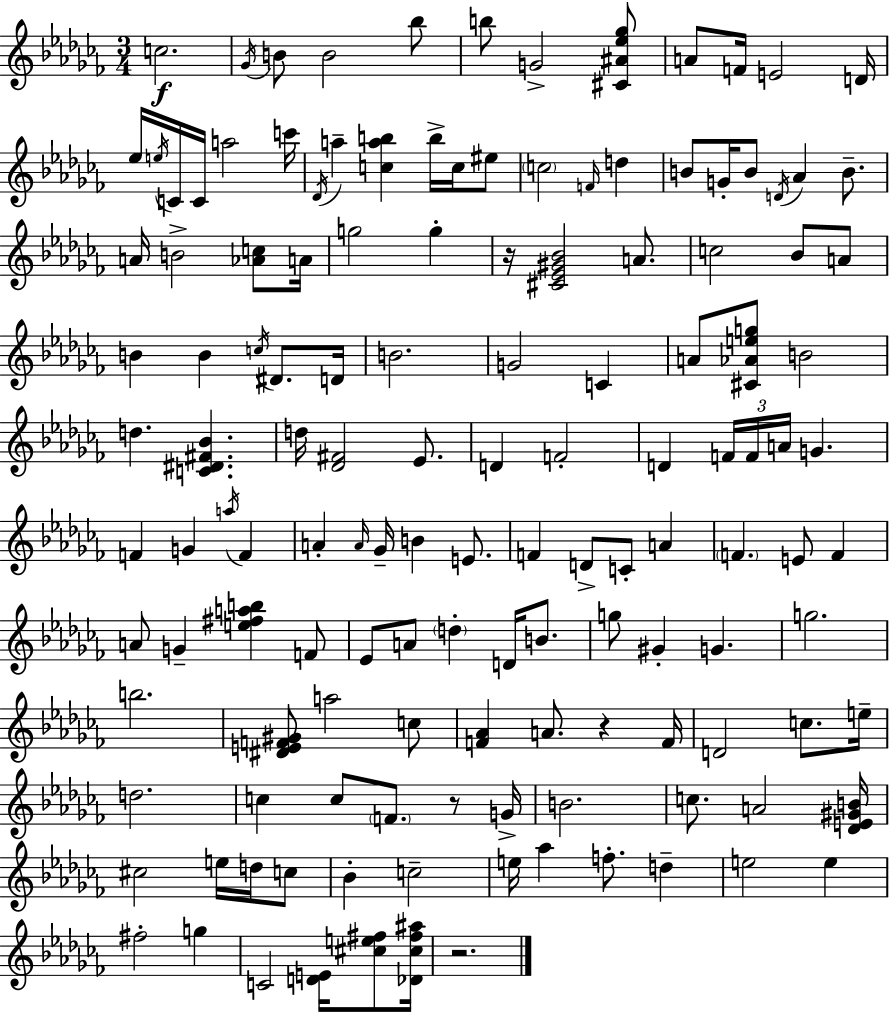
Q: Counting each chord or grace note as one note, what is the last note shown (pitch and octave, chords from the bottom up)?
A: [Db4,C#5,F#5,A#5]